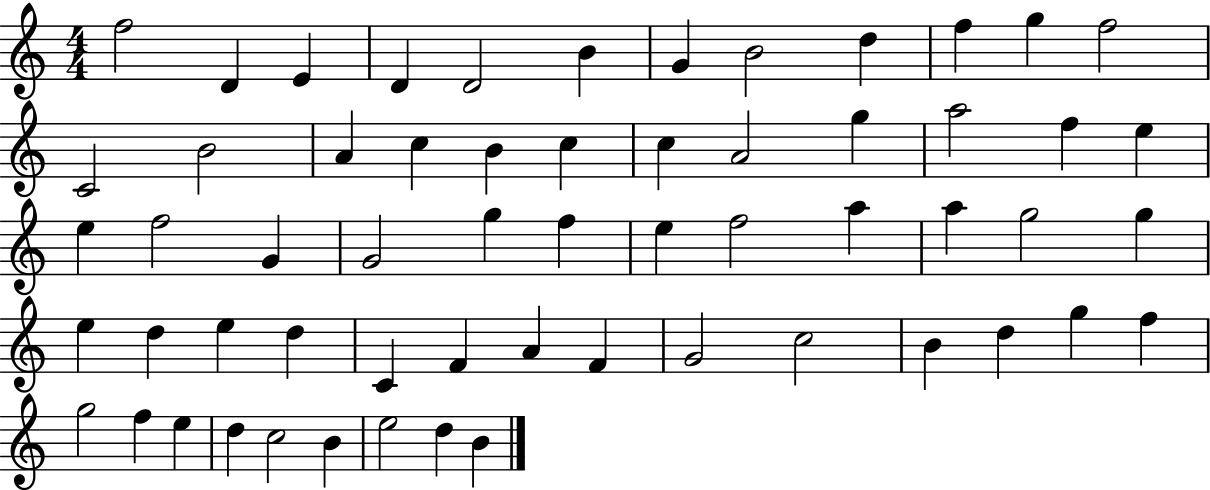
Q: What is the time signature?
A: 4/4